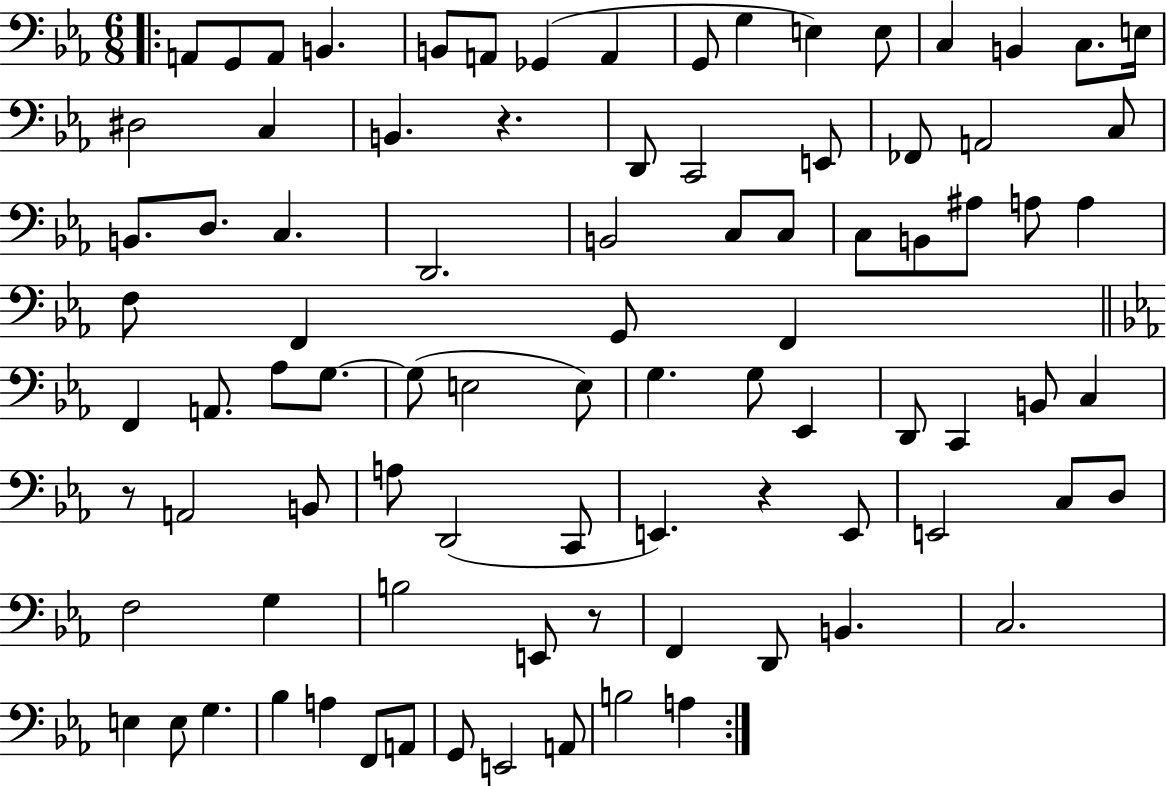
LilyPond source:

{
  \clef bass
  \numericTimeSignature
  \time 6/8
  \key ees \major
  \repeat volta 2 { \bar ".|:" a,8 g,8 a,8 b,4. | b,8 a,8 ges,4( a,4 | g,8 g4 e4) e8 | c4 b,4 c8. e16 | \break dis2 c4 | b,4. r4. | d,8 c,2 e,8 | fes,8 a,2 c8 | \break b,8. d8. c4. | d,2. | b,2 c8 c8 | c8 b,8 ais8 a8 a4 | \break f8 f,4 g,8 f,4 | \bar "||" \break \key c \minor f,4 a,8. aes8 g8.~ | g8( e2 e8) | g4. g8 ees,4 | d,8 c,4 b,8 c4 | \break r8 a,2 b,8 | a8 d,2( c,8 | e,4.) r4 e,8 | e,2 c8 d8 | \break f2 g4 | b2 e,8 r8 | f,4 d,8 b,4. | c2. | \break e4 e8 g4. | bes4 a4 f,8 a,8 | g,8 e,2 a,8 | b2 a4 | \break }
}